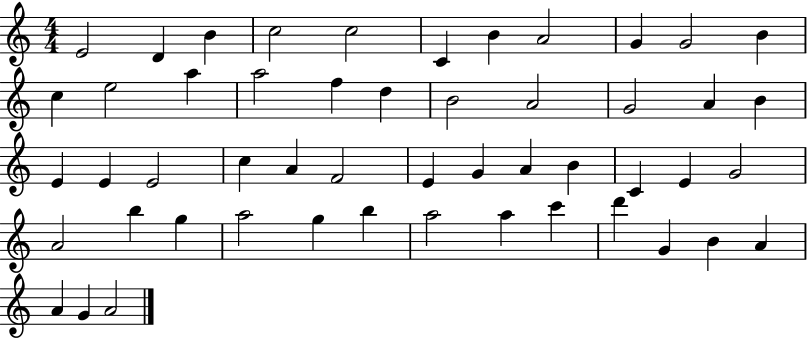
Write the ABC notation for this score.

X:1
T:
M:4/4
L:1/8
K:C
E4 D2 B2 | c4 c4 | C2 B2 A4 | G2 G4 B2 |
c2 e4 a2 | a4 f2 d2 | B4 A4 | G4 A2 B2 |
E2 E2 E4 | c2 A2 F4 | E2 G2 A2 B2 | C2 E2 G4 |
A4 b2 g2 | a4 g2 b2 | a4 a2 c'2 | d'2 G2 B2 A2 |
A2 G2 A4 |]